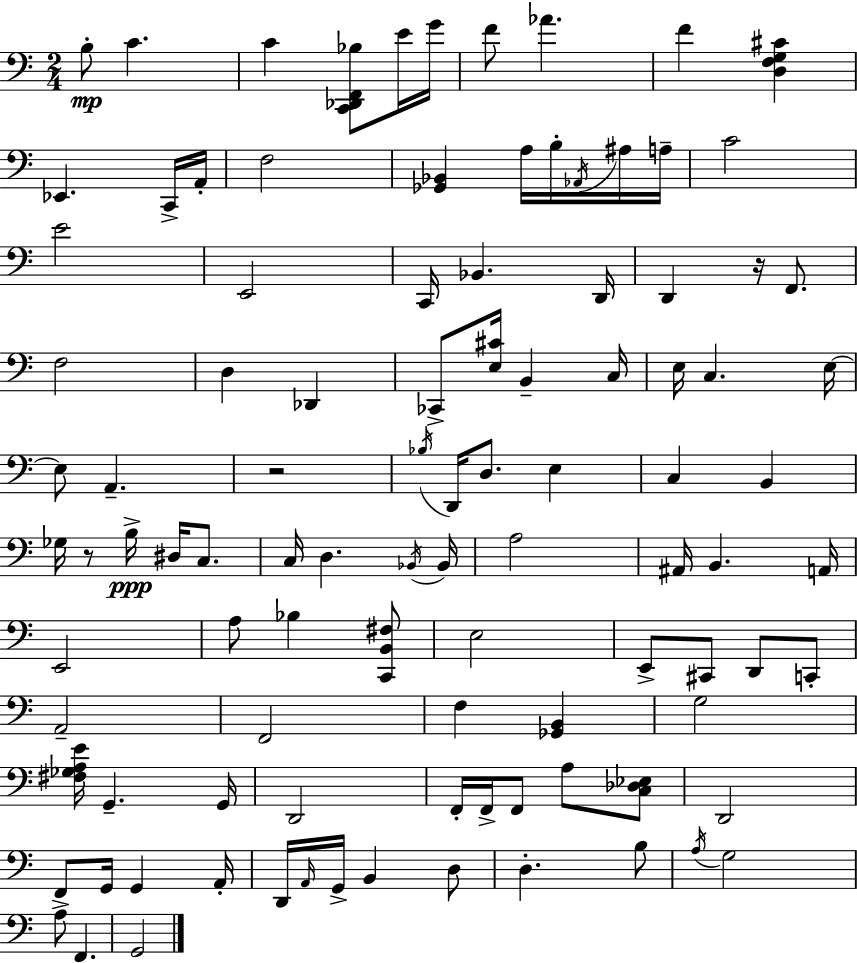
B3/e C4/q. C4/q [C2,Db2,F2,Bb3]/e E4/s G4/s F4/e Ab4/q. F4/q [D3,F3,G3,C#4]/q Eb2/q. C2/s A2/s F3/h [Gb2,Bb2]/q A3/s B3/s {Ab2/s} A#3/s A3/s C4/h E4/h E2/h C2/s Bb2/q. D2/s D2/q R/s F2/e. F3/h D3/q Db2/q Cb2/e [E3,C#4]/s B2/q C3/s E3/s C3/q. E3/s E3/e A2/q. R/h {Bb3/s} D2/s D3/e. E3/q C3/q B2/q Gb3/s R/e B3/s D#3/s C3/e. C3/s D3/q. {Bb2/s} Bb2/s A3/h A#2/s B2/q. A2/s E2/h A3/e Bb3/q [C2,B2,F#3]/e E3/h E2/e C#2/e D2/e C2/e A2/h F2/h F3/q [Gb2,B2]/q G3/h [F#3,Gb3,A3,E4]/s G2/q. G2/s D2/h F2/s F2/s F2/e A3/e [C3,Db3,Eb3]/e D2/h F2/e G2/s G2/q A2/s D2/s {A2/s} G2/s B2/q D3/e D3/q. B3/e {A3/s} G3/h A3/e F2/q. G2/h